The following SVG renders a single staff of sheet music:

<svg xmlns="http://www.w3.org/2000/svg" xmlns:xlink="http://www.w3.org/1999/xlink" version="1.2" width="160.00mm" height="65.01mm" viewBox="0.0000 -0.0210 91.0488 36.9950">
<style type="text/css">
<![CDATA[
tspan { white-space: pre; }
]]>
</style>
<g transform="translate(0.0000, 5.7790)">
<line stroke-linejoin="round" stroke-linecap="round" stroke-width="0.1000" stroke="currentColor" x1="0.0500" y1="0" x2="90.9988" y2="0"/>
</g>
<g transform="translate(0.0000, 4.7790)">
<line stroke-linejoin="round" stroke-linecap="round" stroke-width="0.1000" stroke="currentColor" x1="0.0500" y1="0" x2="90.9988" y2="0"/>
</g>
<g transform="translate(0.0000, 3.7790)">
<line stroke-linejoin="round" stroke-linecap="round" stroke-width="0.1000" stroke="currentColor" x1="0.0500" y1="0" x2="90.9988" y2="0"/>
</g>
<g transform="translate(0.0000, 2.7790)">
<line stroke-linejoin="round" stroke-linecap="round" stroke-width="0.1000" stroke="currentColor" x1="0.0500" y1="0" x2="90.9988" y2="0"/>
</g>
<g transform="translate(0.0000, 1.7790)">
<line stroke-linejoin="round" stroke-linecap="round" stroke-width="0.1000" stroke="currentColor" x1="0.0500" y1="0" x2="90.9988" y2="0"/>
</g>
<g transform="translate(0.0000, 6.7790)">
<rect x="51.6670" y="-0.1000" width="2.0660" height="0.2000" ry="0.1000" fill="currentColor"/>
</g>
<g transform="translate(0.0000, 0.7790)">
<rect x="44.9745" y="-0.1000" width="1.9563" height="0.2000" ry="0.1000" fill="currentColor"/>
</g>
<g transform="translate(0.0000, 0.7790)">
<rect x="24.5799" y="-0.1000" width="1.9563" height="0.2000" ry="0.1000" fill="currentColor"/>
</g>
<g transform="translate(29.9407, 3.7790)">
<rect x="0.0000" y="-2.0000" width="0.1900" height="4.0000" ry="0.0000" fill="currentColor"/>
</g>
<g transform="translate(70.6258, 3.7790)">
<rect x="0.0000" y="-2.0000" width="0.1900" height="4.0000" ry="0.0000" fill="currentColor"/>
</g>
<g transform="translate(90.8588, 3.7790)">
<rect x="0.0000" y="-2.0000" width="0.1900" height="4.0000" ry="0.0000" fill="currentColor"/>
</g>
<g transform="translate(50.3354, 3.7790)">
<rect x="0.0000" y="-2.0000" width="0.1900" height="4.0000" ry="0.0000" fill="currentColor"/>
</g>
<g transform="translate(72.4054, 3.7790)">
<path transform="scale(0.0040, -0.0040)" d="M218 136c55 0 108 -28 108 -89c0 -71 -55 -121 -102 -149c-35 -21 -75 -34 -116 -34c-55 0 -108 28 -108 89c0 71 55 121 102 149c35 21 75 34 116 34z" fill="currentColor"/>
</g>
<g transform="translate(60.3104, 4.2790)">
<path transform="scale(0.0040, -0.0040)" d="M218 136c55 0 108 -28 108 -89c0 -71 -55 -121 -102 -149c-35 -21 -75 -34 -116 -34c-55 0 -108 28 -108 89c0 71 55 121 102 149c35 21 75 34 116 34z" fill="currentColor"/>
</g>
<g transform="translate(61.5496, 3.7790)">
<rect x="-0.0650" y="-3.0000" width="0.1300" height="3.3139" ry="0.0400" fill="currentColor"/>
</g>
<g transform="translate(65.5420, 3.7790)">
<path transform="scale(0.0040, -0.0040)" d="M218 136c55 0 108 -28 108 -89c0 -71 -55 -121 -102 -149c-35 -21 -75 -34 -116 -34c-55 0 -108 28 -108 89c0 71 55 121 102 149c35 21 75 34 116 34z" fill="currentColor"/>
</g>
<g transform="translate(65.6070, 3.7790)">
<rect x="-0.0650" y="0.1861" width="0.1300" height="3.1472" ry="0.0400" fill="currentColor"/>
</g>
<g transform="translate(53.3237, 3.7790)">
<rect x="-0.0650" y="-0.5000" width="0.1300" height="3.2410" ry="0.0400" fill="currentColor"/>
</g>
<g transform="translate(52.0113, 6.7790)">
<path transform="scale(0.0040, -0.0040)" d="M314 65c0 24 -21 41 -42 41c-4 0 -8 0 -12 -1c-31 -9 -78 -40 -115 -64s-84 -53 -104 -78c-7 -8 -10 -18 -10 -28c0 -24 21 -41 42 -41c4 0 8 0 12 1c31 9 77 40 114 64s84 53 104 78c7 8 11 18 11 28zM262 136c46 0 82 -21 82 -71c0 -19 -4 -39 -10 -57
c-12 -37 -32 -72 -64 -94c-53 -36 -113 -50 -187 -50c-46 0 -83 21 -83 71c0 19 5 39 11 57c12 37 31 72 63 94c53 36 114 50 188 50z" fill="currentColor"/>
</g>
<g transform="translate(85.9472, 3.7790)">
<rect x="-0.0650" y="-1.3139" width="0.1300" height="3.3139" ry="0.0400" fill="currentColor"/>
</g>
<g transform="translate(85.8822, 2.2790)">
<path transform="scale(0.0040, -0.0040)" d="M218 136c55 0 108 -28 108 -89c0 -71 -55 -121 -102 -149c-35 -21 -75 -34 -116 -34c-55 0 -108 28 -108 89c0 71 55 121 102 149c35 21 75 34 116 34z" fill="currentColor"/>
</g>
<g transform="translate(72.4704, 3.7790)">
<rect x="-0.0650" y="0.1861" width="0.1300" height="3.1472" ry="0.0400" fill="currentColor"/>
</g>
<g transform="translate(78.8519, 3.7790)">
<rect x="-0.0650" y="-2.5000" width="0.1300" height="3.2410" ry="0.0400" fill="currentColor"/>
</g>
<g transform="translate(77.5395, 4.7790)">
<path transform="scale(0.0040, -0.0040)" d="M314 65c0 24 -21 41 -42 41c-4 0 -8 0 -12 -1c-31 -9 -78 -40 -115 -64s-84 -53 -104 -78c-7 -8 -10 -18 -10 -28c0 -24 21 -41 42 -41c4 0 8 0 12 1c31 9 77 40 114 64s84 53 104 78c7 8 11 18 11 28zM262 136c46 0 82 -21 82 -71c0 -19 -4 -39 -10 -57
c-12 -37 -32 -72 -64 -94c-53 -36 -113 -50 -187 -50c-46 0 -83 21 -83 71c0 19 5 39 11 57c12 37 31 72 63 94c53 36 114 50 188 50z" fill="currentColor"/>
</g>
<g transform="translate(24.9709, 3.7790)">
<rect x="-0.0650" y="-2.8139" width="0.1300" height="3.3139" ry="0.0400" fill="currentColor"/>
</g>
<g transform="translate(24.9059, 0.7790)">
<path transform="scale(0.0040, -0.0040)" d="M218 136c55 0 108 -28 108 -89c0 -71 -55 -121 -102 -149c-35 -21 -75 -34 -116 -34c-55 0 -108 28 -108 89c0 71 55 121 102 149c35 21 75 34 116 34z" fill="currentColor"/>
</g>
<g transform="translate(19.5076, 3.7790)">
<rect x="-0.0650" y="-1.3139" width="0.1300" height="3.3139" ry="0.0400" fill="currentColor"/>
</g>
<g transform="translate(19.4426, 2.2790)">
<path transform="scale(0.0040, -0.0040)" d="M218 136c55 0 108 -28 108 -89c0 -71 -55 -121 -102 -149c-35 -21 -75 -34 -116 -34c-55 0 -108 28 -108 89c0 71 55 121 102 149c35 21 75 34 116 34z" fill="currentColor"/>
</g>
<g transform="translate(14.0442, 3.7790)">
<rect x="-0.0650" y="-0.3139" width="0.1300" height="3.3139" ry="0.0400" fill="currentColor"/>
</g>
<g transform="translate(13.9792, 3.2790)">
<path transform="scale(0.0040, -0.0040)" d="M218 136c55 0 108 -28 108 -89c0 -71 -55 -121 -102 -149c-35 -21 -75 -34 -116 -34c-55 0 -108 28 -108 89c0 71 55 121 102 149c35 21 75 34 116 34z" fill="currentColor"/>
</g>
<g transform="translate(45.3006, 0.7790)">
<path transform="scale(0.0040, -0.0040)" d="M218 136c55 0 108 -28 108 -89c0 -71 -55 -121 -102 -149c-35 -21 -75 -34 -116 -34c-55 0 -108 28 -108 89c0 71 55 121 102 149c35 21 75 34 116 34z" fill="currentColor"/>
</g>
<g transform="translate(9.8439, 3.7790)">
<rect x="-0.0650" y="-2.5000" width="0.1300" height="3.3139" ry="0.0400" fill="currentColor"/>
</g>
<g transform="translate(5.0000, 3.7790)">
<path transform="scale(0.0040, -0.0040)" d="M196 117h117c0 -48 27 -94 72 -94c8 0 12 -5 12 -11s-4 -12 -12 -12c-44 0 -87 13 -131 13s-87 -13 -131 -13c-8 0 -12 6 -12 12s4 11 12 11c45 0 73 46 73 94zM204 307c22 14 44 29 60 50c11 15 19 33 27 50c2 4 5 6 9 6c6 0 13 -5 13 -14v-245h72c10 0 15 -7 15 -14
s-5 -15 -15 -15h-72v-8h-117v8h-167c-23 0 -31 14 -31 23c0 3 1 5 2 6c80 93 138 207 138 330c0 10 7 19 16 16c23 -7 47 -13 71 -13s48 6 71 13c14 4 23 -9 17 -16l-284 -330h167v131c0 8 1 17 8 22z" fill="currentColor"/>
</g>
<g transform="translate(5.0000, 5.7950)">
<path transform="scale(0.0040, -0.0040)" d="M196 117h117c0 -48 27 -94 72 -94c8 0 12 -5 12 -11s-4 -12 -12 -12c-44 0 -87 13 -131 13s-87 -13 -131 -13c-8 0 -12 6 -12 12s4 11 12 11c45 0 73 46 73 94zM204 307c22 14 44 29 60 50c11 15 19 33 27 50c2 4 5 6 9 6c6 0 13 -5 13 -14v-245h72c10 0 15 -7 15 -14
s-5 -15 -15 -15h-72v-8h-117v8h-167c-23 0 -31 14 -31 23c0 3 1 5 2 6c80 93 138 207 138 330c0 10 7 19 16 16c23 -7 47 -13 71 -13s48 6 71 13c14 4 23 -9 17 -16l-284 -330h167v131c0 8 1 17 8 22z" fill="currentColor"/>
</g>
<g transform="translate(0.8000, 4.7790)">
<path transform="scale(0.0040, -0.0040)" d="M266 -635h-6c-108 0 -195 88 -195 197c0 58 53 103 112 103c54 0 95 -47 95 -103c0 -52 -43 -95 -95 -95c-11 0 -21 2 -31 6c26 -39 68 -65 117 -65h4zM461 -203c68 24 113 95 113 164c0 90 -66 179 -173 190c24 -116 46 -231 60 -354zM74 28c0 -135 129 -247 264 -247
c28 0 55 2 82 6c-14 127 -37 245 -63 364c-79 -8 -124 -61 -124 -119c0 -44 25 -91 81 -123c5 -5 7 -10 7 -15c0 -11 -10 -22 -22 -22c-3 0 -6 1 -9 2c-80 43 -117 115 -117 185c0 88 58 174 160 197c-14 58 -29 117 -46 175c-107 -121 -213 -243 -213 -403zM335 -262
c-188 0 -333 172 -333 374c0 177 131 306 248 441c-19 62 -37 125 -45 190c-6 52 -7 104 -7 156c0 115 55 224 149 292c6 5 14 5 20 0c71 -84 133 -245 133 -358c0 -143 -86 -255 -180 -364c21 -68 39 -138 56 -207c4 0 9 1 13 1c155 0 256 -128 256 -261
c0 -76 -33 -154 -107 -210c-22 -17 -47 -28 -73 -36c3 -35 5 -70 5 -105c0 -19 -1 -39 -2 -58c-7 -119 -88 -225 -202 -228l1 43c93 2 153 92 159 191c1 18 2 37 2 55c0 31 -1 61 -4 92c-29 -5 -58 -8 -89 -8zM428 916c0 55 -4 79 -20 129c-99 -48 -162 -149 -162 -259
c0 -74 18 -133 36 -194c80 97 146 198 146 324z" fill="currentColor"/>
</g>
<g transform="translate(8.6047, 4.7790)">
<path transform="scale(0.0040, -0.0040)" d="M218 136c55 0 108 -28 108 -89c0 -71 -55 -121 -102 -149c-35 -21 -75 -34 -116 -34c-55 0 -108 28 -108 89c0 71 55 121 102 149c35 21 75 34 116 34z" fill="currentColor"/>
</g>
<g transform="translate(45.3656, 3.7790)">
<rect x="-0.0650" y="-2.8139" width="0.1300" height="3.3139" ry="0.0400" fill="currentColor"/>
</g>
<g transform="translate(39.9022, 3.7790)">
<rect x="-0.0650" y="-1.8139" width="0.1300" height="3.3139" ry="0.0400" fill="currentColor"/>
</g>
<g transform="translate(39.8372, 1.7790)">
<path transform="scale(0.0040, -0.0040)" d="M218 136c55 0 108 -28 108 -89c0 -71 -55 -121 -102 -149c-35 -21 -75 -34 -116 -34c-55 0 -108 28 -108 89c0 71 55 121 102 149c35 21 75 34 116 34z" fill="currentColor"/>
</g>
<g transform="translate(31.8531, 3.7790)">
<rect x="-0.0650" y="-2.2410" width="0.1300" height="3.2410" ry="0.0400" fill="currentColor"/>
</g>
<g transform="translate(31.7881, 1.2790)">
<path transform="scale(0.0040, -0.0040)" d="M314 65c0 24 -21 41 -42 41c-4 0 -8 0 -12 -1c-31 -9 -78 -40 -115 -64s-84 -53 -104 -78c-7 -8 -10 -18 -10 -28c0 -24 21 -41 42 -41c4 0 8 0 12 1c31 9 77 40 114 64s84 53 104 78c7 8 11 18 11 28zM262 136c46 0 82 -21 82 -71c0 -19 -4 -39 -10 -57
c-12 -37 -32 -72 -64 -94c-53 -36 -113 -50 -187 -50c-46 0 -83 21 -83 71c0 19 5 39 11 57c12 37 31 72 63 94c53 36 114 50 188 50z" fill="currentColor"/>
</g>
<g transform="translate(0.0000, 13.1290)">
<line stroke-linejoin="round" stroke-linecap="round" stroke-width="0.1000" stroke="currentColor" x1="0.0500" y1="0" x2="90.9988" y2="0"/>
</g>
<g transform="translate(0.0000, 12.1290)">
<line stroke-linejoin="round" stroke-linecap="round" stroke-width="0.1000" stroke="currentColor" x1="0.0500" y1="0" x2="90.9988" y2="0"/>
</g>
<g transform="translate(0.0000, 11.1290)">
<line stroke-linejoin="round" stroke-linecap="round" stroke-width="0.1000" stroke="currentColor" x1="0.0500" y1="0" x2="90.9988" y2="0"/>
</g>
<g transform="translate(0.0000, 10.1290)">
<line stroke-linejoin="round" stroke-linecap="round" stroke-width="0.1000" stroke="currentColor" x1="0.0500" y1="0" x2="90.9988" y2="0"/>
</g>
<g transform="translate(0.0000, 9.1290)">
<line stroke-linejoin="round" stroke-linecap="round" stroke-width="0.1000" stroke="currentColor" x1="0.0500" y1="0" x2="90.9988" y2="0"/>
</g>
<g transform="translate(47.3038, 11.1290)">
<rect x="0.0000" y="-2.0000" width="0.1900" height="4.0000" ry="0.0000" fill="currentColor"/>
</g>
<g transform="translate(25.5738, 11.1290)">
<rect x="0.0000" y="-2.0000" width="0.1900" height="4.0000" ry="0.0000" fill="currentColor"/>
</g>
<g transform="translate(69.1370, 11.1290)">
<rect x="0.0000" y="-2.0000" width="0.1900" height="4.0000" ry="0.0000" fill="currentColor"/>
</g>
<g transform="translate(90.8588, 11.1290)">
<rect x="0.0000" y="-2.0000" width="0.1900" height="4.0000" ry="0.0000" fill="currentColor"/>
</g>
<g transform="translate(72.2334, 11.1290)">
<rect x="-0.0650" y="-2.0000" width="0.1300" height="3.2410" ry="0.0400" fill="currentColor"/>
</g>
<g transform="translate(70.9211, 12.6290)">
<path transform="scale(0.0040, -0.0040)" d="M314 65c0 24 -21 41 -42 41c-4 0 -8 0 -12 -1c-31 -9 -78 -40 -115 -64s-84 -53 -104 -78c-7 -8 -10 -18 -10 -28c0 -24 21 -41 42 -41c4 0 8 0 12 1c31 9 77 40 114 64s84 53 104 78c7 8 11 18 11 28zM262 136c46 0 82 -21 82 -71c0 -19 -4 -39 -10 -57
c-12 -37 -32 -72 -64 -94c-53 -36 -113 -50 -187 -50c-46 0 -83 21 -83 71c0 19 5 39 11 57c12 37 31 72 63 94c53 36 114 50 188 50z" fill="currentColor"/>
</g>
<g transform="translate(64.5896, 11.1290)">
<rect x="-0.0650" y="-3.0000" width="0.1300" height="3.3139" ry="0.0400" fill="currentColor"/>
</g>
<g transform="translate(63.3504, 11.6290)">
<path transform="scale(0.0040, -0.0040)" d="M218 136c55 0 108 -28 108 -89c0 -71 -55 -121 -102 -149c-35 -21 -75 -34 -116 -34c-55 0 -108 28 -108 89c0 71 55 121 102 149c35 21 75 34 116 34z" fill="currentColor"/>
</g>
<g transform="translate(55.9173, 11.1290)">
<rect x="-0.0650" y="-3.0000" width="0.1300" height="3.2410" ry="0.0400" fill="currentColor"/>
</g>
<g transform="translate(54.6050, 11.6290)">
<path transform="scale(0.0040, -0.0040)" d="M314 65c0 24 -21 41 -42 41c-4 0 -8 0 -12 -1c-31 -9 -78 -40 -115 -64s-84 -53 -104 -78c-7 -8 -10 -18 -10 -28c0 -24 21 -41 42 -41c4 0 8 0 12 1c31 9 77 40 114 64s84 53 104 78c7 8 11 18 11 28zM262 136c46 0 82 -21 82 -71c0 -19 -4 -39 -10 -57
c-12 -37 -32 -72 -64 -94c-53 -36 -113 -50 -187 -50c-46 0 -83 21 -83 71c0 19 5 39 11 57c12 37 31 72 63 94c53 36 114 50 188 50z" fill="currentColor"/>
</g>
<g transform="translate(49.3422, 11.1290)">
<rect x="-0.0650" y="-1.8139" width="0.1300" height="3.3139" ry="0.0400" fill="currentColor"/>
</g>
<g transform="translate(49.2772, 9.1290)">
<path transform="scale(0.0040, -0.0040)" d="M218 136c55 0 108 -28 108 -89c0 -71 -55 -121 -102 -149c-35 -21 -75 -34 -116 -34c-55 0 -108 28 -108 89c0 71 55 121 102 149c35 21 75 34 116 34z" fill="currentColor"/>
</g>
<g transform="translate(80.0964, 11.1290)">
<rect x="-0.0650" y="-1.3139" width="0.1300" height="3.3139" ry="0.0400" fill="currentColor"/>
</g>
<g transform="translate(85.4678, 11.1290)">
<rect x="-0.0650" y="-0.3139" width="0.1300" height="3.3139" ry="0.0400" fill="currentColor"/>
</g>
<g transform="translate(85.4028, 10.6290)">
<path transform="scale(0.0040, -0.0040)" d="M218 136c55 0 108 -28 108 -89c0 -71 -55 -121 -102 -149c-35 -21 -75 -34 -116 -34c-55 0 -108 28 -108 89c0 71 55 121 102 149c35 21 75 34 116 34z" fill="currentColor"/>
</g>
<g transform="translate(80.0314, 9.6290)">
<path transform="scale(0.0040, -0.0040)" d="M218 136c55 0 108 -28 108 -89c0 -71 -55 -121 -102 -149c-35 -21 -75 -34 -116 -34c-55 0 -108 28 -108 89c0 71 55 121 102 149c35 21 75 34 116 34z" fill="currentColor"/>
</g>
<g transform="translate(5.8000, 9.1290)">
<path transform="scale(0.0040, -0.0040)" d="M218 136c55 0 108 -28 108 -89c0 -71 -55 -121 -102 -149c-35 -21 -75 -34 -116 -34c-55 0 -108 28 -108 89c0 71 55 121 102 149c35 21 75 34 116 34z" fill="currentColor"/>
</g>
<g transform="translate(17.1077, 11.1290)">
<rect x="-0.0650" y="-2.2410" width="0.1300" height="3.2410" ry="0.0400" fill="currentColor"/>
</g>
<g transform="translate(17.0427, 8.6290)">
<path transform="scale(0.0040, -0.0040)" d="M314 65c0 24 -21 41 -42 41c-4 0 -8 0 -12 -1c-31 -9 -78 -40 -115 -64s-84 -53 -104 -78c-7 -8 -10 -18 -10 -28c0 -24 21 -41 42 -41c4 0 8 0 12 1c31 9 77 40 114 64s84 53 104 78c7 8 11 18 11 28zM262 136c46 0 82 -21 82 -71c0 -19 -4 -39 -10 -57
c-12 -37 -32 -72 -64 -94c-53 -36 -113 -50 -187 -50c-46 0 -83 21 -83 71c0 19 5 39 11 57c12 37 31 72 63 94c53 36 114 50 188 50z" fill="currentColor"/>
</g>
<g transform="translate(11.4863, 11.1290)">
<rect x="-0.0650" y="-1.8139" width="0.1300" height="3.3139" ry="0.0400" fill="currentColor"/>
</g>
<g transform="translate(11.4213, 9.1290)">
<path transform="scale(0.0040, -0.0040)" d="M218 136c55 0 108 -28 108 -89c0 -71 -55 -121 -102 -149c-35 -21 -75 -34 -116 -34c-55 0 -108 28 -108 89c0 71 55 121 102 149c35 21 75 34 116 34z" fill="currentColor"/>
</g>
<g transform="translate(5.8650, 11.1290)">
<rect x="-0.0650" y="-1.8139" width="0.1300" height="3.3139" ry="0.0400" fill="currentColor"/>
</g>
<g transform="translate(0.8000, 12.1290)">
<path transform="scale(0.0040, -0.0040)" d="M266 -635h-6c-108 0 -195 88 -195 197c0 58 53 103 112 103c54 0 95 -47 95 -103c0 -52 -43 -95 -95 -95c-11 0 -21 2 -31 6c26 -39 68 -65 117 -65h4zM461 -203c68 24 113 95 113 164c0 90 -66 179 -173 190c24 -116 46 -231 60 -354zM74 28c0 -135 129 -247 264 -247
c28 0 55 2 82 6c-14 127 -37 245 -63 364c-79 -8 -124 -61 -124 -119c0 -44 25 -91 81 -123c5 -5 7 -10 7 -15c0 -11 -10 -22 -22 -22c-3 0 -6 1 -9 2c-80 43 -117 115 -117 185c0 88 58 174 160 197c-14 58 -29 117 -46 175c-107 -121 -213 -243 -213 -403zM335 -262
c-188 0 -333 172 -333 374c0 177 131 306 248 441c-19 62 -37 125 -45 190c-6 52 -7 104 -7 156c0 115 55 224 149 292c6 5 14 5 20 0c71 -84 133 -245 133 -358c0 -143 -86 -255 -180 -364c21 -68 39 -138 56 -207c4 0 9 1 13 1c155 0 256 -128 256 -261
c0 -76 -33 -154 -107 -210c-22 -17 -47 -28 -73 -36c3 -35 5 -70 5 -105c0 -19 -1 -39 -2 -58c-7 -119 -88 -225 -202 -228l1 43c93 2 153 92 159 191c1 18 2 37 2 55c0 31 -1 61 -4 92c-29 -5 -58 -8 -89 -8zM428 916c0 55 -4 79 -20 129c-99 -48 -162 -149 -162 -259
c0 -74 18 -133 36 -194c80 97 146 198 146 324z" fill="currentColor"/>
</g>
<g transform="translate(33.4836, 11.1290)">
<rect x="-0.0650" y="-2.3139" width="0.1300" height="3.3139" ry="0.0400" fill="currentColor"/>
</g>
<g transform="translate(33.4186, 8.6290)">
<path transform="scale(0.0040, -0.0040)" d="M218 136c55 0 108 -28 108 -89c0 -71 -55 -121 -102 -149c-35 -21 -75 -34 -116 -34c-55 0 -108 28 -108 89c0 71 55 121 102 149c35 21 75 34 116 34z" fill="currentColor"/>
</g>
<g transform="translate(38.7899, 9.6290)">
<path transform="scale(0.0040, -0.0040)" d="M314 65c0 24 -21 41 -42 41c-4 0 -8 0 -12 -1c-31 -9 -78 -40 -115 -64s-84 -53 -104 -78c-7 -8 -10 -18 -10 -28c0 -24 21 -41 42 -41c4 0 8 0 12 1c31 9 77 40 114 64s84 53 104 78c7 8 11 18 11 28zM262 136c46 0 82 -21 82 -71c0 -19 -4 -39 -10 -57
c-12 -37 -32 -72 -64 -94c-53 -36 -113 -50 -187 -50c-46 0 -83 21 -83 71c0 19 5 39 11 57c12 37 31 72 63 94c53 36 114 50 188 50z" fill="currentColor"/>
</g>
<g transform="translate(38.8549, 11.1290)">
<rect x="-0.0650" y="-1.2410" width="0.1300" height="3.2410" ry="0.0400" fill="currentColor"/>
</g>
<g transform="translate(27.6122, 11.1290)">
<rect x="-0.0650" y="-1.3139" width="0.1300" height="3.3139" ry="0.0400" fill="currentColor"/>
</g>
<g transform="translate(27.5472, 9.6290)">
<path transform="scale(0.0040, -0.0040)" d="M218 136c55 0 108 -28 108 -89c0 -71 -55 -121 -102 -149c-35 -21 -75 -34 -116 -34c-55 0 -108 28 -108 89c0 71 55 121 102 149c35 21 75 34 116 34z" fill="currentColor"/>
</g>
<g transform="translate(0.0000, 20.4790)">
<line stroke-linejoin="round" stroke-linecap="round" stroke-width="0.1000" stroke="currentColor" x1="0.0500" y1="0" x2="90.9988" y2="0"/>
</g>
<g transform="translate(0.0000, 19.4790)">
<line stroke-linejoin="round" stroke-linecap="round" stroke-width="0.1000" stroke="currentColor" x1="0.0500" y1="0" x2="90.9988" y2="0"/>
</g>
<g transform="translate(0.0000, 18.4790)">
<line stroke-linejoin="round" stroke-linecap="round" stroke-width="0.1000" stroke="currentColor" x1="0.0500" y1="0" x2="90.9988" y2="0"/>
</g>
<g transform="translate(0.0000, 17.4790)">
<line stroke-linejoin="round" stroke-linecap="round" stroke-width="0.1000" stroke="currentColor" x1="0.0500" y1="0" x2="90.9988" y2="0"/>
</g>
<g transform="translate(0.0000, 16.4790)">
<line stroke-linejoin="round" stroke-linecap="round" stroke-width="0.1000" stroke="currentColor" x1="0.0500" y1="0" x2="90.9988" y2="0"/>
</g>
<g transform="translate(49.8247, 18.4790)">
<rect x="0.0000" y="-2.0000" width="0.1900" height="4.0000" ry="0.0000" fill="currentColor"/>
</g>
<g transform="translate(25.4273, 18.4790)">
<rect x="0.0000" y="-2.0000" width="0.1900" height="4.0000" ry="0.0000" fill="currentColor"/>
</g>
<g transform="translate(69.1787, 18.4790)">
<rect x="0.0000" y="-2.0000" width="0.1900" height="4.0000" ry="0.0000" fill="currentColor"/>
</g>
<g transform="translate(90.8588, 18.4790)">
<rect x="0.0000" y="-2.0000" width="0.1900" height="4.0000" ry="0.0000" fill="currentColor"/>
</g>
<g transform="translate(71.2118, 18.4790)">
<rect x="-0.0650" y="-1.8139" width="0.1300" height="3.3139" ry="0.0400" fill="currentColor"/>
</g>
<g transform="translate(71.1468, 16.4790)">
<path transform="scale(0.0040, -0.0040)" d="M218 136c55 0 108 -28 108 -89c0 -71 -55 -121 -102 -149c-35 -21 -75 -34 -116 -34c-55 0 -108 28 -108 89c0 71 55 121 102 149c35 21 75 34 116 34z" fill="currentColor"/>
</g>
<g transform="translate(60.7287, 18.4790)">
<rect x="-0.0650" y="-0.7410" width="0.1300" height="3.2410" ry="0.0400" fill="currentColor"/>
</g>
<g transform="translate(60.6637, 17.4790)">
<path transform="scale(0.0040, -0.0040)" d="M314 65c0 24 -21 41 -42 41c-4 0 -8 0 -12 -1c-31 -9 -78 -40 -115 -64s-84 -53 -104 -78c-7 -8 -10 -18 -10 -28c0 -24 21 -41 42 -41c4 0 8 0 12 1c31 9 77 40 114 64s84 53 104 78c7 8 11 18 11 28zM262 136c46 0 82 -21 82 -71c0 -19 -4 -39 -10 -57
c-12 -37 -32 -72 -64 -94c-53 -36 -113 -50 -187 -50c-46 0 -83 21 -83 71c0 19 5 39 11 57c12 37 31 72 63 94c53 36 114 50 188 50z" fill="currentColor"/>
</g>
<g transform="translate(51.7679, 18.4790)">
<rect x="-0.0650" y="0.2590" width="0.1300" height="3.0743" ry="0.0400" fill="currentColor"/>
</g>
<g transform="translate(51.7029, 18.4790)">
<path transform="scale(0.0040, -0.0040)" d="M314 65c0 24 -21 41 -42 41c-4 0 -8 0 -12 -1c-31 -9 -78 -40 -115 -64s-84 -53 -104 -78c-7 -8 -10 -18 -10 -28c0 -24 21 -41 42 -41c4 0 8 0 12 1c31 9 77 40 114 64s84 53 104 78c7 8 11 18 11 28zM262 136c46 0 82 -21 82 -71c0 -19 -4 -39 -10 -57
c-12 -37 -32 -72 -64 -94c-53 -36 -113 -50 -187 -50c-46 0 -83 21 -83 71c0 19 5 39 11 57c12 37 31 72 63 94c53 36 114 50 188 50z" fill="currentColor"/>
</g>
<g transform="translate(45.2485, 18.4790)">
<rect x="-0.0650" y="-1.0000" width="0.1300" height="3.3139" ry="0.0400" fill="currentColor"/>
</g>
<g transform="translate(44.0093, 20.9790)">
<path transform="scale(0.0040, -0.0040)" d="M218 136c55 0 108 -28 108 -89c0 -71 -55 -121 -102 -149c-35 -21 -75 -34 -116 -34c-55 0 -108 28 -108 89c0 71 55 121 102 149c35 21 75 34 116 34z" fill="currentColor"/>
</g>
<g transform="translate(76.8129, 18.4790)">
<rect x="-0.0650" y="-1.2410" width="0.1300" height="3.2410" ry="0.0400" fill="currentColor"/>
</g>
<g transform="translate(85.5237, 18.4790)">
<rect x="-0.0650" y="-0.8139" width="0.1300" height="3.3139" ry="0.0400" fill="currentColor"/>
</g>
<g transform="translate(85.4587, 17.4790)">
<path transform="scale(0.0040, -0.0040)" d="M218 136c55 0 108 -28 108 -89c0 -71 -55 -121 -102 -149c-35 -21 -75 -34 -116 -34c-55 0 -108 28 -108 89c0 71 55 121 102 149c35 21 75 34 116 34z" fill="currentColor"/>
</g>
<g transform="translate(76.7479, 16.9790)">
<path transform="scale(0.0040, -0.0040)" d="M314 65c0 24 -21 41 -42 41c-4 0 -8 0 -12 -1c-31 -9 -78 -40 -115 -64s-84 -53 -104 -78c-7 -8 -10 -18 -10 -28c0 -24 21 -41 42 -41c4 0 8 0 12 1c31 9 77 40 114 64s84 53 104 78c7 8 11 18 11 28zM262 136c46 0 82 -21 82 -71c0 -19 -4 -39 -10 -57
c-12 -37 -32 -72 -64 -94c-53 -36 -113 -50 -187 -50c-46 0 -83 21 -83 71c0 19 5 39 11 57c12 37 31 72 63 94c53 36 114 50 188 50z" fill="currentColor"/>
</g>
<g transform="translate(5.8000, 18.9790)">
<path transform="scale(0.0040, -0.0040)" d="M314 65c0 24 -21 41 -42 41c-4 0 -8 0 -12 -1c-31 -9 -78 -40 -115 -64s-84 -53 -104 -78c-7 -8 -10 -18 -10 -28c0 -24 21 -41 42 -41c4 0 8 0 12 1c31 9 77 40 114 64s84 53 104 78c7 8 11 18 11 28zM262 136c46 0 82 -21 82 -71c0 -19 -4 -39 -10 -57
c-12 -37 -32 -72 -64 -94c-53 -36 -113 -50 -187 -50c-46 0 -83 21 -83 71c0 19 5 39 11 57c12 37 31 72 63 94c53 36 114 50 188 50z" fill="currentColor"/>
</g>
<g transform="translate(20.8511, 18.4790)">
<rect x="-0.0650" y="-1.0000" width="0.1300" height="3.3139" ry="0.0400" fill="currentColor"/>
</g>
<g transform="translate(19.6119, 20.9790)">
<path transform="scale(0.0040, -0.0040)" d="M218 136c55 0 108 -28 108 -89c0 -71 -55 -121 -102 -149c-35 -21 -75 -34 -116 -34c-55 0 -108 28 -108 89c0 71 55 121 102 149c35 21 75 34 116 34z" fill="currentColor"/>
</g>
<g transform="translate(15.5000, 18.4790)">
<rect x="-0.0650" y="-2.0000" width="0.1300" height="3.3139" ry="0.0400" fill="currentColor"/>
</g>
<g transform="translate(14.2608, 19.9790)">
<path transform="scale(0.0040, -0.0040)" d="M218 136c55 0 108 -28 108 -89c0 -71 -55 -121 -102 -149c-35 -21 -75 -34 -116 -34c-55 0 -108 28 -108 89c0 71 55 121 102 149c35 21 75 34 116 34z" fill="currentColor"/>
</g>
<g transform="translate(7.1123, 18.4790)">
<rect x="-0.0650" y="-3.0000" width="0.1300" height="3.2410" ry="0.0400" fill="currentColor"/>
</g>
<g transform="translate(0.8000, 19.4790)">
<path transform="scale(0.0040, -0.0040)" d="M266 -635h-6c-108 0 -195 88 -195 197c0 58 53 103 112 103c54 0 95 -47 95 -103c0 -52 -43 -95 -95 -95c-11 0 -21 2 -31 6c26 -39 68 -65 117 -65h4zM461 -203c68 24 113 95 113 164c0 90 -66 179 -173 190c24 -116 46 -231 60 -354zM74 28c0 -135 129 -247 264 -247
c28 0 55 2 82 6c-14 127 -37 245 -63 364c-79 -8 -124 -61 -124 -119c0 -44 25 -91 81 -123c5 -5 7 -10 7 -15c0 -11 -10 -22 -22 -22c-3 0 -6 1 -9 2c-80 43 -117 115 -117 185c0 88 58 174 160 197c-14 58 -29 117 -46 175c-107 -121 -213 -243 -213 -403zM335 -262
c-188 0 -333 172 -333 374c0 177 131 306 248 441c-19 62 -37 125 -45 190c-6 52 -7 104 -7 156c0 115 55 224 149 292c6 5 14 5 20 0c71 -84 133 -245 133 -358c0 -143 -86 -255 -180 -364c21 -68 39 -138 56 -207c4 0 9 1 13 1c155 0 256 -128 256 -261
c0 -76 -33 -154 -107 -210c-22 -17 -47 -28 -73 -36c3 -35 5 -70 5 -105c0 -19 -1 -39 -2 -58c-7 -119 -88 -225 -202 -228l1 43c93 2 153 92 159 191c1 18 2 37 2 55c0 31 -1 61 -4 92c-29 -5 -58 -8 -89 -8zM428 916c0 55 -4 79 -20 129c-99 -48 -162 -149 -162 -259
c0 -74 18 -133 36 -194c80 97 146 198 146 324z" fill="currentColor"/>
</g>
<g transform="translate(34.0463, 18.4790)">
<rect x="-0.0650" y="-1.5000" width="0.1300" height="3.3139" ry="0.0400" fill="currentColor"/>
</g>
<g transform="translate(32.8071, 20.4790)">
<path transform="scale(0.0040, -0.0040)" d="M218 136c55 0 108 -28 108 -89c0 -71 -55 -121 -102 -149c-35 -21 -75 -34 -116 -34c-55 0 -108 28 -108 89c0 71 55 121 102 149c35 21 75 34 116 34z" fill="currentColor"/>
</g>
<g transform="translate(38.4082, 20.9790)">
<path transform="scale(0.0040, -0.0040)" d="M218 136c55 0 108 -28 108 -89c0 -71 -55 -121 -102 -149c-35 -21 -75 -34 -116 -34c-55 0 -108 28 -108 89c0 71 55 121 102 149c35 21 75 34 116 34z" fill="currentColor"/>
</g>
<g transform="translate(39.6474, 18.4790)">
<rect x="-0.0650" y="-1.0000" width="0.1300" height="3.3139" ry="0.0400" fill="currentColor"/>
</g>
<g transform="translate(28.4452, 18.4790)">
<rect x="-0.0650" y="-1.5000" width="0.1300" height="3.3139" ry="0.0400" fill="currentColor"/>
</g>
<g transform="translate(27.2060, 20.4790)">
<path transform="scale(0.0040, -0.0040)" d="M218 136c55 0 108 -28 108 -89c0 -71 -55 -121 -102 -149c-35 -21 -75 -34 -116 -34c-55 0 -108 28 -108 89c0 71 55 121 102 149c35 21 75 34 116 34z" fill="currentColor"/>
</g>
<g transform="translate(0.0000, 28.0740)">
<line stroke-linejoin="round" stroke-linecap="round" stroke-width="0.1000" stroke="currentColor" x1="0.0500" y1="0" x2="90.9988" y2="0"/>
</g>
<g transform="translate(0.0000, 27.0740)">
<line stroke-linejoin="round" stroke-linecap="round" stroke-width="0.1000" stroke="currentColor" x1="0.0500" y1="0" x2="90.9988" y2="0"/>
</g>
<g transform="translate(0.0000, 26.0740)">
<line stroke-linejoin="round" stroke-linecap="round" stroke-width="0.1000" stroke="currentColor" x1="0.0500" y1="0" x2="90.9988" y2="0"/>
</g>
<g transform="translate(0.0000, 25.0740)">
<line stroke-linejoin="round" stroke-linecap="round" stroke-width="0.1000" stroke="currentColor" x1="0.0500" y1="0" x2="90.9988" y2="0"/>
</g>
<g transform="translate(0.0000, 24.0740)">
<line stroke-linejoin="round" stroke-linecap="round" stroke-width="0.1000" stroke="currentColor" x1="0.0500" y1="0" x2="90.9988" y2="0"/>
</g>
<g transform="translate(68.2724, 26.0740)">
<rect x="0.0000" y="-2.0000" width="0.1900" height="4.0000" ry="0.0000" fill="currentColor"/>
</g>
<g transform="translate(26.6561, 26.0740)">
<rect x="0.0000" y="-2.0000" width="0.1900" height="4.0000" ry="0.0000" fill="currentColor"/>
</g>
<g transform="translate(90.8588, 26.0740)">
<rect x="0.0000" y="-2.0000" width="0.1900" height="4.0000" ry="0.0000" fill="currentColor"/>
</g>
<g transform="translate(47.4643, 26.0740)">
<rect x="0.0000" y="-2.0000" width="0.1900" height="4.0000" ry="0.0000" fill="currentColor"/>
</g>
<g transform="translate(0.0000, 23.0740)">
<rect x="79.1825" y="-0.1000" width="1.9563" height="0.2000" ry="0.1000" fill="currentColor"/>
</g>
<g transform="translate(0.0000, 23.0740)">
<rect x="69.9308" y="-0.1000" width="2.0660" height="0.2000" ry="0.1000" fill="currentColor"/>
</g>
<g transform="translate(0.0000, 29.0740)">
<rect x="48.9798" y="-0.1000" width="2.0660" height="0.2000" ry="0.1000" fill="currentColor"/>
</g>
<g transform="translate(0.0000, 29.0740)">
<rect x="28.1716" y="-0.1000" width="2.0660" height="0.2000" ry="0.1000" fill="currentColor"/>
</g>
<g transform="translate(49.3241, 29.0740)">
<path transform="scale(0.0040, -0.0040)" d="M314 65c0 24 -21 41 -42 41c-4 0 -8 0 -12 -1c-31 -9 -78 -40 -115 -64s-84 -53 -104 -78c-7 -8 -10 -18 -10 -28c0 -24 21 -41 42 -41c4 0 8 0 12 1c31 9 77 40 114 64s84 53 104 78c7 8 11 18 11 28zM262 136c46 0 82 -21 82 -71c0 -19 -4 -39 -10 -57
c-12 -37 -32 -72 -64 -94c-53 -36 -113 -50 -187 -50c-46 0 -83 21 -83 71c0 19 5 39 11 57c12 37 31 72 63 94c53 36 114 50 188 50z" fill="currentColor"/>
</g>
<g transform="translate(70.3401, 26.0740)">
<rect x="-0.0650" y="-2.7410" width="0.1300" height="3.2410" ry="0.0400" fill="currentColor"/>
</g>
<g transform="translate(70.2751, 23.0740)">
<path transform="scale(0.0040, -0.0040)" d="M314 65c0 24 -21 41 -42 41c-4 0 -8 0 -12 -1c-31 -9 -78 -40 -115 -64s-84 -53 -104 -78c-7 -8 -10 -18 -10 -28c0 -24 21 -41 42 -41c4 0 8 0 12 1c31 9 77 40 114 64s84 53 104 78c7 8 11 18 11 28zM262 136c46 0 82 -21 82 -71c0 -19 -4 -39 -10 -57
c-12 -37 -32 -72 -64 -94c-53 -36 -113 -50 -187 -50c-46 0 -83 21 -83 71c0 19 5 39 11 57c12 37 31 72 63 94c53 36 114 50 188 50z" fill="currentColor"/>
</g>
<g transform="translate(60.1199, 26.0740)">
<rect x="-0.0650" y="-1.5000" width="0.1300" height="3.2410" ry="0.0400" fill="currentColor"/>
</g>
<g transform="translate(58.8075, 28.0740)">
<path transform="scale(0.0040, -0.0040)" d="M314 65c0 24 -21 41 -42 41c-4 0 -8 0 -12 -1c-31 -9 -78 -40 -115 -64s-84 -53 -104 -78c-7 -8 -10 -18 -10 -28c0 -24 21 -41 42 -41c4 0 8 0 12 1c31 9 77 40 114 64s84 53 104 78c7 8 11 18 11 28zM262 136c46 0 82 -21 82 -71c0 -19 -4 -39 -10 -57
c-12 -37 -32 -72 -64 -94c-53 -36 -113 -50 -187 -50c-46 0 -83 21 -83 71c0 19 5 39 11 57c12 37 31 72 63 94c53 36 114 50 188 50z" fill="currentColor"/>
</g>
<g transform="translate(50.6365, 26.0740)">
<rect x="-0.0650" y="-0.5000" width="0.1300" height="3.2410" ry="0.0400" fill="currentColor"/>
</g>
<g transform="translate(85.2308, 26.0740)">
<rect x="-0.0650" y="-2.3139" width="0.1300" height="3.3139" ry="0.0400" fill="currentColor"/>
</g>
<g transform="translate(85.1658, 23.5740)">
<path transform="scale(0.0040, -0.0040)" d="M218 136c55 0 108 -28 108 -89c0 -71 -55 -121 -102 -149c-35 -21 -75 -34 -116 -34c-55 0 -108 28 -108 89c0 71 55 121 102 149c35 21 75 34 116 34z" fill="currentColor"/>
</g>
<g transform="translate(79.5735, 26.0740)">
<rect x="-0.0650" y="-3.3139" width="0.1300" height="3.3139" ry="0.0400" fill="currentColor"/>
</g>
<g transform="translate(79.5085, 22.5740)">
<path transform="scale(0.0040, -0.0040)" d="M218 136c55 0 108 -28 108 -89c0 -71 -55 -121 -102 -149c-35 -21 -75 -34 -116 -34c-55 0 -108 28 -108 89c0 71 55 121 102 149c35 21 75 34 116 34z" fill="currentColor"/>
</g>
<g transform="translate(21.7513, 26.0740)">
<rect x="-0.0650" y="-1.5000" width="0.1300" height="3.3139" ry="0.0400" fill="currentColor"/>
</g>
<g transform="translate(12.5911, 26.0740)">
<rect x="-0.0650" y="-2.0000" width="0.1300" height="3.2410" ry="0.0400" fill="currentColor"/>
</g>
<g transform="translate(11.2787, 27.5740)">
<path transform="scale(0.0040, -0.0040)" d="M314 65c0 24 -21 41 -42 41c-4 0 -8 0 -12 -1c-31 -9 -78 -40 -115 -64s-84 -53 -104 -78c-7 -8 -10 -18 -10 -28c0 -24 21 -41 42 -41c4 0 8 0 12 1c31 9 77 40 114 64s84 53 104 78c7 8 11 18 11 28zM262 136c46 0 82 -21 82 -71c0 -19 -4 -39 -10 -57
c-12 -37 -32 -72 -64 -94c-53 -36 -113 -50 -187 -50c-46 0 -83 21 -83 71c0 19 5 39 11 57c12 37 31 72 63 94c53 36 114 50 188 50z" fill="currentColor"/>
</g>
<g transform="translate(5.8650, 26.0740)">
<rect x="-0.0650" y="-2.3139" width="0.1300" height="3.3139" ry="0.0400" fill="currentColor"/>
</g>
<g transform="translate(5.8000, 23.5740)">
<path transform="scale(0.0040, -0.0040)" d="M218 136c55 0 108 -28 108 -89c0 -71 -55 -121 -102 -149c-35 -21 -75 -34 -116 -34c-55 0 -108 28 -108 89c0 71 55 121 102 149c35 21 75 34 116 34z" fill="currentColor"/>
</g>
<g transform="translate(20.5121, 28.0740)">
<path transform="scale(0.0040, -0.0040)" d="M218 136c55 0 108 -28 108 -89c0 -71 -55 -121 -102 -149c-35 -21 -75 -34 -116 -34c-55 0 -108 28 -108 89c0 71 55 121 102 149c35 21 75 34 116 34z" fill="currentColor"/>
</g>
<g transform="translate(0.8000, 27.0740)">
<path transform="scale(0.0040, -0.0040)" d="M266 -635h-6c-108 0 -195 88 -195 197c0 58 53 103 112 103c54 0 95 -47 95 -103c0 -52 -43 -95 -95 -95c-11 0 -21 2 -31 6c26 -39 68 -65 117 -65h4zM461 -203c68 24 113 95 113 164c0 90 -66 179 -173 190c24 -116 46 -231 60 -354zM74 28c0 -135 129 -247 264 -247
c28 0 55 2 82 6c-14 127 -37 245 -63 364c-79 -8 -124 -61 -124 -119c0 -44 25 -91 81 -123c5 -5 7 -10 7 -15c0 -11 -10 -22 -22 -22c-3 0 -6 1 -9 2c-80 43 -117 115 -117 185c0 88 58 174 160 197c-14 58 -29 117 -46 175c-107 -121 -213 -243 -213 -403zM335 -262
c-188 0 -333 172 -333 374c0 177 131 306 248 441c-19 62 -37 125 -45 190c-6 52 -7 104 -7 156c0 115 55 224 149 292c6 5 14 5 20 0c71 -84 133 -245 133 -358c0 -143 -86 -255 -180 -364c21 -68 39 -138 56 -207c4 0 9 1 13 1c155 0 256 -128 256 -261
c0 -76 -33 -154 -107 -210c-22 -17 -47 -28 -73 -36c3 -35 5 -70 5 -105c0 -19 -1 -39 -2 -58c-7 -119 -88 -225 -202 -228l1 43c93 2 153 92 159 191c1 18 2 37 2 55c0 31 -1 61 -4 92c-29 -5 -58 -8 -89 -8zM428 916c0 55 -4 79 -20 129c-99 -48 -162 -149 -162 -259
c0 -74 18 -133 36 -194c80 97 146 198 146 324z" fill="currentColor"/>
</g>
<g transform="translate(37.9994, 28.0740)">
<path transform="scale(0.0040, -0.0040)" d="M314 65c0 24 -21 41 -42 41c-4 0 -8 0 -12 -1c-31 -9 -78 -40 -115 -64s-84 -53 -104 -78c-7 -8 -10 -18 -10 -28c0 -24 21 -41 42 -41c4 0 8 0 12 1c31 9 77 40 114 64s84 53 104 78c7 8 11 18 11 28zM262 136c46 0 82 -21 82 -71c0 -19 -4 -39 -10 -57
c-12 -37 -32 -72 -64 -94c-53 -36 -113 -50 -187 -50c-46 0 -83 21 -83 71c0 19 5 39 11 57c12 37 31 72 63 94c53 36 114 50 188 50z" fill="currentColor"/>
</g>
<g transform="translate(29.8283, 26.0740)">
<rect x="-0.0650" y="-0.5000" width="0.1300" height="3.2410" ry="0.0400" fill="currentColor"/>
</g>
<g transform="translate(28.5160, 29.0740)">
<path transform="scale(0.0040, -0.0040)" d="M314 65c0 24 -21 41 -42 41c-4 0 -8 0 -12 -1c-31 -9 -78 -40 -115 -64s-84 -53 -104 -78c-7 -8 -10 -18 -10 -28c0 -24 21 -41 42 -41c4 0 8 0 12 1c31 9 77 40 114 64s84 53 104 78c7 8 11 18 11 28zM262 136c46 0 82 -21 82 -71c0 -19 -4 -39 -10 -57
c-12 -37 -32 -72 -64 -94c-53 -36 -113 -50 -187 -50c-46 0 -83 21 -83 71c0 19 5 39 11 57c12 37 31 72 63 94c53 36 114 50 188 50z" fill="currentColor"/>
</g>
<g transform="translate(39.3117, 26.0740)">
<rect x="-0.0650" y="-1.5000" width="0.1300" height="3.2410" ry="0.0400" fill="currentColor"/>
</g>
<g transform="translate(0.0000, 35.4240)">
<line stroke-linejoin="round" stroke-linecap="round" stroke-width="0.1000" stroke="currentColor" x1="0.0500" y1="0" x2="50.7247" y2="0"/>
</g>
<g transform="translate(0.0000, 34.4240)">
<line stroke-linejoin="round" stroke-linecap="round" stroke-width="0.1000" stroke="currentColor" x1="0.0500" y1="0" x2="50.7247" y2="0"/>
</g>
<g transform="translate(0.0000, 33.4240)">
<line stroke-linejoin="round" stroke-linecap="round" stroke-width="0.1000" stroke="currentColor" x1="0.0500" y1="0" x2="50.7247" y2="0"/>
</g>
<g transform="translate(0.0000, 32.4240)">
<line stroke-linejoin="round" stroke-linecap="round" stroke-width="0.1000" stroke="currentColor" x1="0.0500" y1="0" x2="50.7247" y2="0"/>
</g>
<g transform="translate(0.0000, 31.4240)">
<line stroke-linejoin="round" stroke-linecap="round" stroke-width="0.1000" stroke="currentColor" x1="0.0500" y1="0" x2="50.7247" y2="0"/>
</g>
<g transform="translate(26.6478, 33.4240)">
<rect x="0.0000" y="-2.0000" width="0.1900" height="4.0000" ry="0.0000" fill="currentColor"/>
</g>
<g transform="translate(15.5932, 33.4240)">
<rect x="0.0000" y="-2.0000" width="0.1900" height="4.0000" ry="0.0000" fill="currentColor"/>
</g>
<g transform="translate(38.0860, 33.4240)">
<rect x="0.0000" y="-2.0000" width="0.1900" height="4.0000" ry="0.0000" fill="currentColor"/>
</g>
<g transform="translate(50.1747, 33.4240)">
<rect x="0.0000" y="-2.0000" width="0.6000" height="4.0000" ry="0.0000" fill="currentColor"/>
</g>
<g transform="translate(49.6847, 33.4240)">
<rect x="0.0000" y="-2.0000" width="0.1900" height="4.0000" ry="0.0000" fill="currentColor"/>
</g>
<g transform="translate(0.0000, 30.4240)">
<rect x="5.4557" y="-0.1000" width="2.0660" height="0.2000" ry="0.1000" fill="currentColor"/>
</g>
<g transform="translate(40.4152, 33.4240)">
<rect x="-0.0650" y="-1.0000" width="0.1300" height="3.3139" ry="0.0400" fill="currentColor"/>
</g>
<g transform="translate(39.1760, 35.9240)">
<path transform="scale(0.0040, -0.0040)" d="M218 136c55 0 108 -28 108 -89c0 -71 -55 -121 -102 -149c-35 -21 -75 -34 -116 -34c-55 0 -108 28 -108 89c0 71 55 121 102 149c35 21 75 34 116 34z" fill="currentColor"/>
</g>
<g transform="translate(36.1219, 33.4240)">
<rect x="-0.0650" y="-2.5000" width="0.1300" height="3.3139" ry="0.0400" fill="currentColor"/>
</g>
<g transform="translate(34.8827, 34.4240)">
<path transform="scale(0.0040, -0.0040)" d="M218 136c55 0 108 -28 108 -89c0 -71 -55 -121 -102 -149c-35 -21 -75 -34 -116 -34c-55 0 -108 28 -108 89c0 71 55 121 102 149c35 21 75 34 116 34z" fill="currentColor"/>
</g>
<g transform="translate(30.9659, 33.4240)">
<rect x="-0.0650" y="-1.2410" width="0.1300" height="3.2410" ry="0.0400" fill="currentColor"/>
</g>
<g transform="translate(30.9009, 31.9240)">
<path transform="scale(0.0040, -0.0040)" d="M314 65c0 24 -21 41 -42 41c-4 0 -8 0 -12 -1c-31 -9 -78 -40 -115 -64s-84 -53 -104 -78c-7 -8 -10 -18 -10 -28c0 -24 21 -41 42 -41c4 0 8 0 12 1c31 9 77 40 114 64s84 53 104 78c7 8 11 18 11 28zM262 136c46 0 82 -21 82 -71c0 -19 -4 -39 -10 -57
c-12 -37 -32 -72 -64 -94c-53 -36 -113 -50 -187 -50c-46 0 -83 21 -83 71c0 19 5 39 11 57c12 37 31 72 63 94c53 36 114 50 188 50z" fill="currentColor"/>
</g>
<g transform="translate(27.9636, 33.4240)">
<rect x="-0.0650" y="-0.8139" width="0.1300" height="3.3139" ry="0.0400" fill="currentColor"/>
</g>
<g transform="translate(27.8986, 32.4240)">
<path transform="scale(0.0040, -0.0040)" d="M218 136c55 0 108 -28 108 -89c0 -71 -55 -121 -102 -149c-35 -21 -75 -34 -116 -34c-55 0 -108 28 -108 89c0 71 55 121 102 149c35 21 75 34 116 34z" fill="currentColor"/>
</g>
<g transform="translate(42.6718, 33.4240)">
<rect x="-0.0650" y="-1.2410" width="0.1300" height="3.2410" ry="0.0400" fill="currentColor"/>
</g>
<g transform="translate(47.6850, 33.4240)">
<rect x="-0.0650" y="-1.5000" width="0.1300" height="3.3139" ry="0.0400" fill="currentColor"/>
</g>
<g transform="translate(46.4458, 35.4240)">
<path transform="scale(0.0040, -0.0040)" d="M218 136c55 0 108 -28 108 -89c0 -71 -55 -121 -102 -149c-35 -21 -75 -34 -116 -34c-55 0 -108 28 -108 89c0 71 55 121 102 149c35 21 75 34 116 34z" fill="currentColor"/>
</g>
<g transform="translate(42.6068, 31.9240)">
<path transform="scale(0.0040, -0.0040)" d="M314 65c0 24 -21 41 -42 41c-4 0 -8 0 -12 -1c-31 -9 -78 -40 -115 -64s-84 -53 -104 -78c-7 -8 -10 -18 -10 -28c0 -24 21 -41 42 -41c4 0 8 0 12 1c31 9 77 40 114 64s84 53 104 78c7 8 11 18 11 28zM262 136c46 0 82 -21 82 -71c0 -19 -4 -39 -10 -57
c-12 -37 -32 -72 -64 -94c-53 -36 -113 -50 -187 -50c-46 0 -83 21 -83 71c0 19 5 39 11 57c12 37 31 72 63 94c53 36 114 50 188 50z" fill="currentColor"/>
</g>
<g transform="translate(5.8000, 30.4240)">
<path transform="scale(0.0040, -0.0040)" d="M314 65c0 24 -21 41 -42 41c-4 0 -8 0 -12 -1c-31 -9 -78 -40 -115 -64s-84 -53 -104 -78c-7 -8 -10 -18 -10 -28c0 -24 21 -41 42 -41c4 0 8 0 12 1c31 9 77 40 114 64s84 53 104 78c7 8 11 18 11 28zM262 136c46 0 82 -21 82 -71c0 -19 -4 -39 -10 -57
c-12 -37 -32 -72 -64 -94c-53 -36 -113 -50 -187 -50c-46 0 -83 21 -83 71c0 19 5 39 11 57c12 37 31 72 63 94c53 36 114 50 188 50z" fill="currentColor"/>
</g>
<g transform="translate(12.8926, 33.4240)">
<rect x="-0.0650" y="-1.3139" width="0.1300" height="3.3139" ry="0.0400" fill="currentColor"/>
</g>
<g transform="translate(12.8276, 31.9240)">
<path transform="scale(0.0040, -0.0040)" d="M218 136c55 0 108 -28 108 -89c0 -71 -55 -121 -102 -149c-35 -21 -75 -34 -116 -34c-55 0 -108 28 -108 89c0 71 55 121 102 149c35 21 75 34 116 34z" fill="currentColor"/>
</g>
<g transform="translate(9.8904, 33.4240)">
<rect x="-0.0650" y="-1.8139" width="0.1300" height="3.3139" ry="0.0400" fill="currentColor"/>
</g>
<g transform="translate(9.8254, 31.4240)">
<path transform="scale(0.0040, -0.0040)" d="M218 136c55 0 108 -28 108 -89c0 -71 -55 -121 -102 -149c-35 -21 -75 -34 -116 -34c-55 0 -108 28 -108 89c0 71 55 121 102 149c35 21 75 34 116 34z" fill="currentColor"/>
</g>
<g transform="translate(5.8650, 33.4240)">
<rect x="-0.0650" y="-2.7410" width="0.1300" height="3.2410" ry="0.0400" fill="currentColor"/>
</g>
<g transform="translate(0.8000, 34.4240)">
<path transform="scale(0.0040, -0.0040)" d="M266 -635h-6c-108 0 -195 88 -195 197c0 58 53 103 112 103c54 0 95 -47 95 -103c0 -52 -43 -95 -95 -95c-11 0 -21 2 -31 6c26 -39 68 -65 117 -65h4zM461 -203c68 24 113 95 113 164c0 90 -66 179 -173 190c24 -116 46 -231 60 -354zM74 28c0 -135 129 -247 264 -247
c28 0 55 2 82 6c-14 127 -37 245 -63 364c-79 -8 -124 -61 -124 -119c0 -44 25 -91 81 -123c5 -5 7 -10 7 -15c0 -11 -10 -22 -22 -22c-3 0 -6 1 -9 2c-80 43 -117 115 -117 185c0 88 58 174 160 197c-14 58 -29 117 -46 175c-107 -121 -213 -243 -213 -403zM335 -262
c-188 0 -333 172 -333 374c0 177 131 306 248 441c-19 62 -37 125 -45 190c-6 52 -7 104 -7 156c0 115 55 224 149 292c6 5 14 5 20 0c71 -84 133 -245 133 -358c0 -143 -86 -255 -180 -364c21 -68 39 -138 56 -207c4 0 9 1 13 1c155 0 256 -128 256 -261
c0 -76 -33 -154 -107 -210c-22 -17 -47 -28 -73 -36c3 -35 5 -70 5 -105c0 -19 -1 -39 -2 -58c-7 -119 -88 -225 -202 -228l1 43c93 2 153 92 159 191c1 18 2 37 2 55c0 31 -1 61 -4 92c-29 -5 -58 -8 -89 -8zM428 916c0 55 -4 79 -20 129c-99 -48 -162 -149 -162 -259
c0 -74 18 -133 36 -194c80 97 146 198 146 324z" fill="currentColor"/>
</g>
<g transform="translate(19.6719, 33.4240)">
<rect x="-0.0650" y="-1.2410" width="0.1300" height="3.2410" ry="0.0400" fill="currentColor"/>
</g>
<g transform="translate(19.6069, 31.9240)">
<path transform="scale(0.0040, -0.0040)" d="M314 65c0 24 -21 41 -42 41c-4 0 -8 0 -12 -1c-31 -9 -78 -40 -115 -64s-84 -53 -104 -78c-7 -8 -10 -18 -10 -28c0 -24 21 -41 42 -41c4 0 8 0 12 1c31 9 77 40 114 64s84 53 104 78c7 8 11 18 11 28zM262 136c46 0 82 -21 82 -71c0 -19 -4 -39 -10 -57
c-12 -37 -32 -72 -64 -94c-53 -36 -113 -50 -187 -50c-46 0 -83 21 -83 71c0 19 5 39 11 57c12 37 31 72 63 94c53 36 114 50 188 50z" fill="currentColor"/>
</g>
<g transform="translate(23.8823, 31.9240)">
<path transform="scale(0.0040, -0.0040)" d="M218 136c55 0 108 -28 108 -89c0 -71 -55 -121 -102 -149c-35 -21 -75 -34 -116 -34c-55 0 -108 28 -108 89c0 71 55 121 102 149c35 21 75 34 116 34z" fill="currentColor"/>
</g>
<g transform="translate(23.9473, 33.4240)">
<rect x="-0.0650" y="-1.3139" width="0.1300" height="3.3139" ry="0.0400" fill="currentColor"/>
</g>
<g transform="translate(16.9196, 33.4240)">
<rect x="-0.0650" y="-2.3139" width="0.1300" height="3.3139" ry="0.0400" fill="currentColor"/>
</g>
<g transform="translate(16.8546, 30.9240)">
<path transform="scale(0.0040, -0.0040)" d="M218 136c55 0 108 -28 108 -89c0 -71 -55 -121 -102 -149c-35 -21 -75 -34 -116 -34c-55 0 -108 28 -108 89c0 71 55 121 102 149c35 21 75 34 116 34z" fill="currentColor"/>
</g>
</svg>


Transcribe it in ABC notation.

X:1
T:
M:4/4
L:1/8
K:C
G2 c2 e2 a2 | g4 f2 a2 | C4 A2 B2 | B2 G4 e2 |
f2 f2 g4 | e2 g2 e4 | f2 A4 A2 | F4 e2 c2 |
A4 F2 D2 | E2 E2 D2 D2 | B4 d4 | f2 e4 d2 |
g2 F4 E2 | C4 E4 | C4 E4 | a4 b2 g2 |
a4 f2 e2 | g2 e4 e2 | d2 e4 G2 | D2 e4 E2 |]